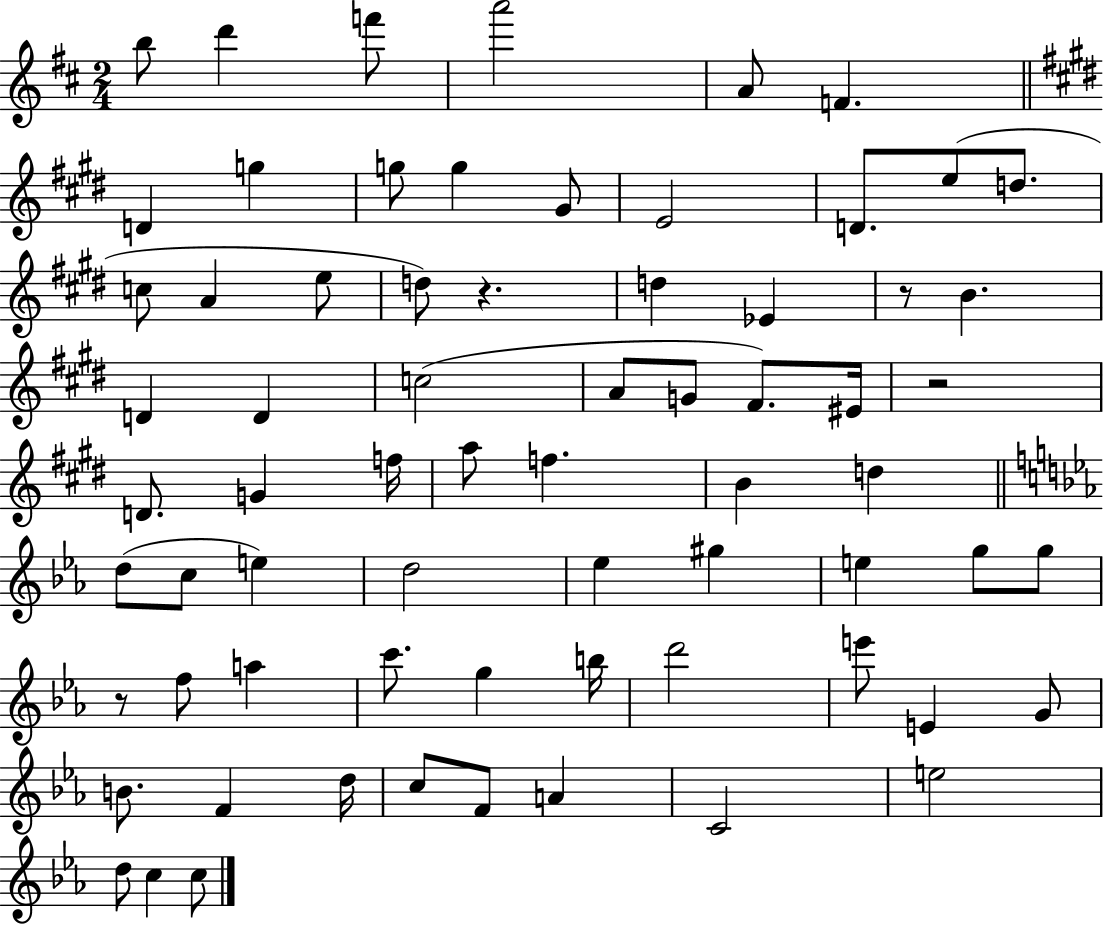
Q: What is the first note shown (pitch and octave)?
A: B5